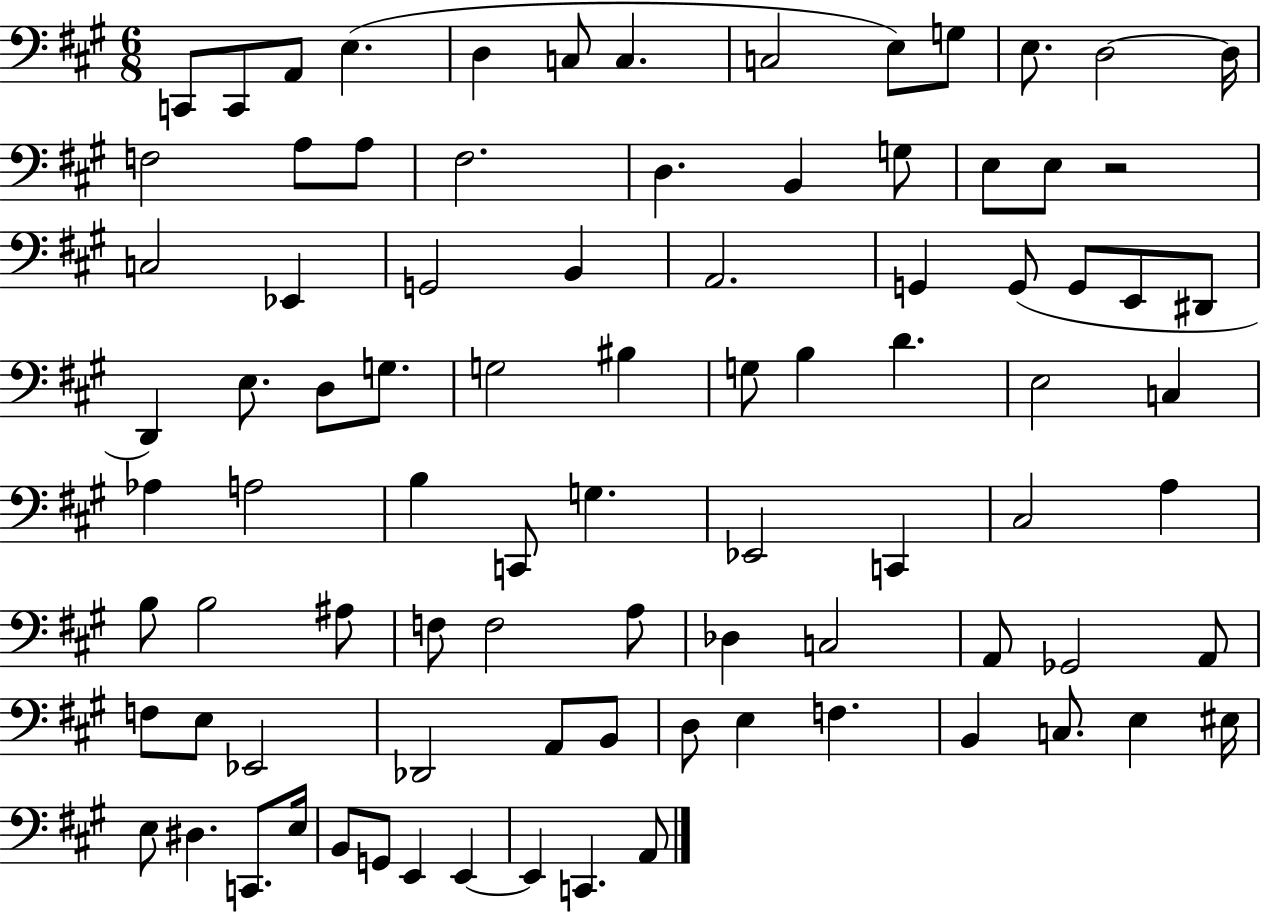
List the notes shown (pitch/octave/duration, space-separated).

C2/e C2/e A2/e E3/q. D3/q C3/e C3/q. C3/h E3/e G3/e E3/e. D3/h D3/s F3/h A3/e A3/e F#3/h. D3/q. B2/q G3/e E3/e E3/e R/h C3/h Eb2/q G2/h B2/q A2/h. G2/q G2/e G2/e E2/e D#2/e D2/q E3/e. D3/e G3/e. G3/h B#3/q G3/e B3/q D4/q. E3/h C3/q Ab3/q A3/h B3/q C2/e G3/q. Eb2/h C2/q C#3/h A3/q B3/e B3/h A#3/e F3/e F3/h A3/e Db3/q C3/h A2/e Gb2/h A2/e F3/e E3/e Eb2/h Db2/h A2/e B2/e D3/e E3/q F3/q. B2/q C3/e. E3/q E#3/s E3/e D#3/q. C2/e. E3/s B2/e G2/e E2/q E2/q E2/q C2/q. A2/e